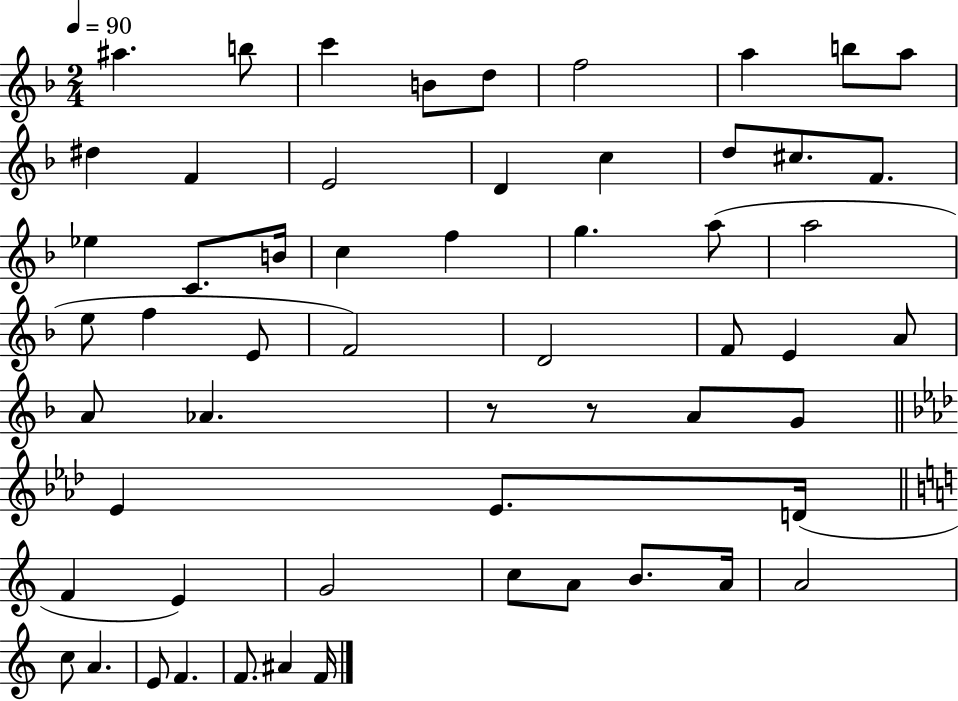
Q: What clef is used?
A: treble